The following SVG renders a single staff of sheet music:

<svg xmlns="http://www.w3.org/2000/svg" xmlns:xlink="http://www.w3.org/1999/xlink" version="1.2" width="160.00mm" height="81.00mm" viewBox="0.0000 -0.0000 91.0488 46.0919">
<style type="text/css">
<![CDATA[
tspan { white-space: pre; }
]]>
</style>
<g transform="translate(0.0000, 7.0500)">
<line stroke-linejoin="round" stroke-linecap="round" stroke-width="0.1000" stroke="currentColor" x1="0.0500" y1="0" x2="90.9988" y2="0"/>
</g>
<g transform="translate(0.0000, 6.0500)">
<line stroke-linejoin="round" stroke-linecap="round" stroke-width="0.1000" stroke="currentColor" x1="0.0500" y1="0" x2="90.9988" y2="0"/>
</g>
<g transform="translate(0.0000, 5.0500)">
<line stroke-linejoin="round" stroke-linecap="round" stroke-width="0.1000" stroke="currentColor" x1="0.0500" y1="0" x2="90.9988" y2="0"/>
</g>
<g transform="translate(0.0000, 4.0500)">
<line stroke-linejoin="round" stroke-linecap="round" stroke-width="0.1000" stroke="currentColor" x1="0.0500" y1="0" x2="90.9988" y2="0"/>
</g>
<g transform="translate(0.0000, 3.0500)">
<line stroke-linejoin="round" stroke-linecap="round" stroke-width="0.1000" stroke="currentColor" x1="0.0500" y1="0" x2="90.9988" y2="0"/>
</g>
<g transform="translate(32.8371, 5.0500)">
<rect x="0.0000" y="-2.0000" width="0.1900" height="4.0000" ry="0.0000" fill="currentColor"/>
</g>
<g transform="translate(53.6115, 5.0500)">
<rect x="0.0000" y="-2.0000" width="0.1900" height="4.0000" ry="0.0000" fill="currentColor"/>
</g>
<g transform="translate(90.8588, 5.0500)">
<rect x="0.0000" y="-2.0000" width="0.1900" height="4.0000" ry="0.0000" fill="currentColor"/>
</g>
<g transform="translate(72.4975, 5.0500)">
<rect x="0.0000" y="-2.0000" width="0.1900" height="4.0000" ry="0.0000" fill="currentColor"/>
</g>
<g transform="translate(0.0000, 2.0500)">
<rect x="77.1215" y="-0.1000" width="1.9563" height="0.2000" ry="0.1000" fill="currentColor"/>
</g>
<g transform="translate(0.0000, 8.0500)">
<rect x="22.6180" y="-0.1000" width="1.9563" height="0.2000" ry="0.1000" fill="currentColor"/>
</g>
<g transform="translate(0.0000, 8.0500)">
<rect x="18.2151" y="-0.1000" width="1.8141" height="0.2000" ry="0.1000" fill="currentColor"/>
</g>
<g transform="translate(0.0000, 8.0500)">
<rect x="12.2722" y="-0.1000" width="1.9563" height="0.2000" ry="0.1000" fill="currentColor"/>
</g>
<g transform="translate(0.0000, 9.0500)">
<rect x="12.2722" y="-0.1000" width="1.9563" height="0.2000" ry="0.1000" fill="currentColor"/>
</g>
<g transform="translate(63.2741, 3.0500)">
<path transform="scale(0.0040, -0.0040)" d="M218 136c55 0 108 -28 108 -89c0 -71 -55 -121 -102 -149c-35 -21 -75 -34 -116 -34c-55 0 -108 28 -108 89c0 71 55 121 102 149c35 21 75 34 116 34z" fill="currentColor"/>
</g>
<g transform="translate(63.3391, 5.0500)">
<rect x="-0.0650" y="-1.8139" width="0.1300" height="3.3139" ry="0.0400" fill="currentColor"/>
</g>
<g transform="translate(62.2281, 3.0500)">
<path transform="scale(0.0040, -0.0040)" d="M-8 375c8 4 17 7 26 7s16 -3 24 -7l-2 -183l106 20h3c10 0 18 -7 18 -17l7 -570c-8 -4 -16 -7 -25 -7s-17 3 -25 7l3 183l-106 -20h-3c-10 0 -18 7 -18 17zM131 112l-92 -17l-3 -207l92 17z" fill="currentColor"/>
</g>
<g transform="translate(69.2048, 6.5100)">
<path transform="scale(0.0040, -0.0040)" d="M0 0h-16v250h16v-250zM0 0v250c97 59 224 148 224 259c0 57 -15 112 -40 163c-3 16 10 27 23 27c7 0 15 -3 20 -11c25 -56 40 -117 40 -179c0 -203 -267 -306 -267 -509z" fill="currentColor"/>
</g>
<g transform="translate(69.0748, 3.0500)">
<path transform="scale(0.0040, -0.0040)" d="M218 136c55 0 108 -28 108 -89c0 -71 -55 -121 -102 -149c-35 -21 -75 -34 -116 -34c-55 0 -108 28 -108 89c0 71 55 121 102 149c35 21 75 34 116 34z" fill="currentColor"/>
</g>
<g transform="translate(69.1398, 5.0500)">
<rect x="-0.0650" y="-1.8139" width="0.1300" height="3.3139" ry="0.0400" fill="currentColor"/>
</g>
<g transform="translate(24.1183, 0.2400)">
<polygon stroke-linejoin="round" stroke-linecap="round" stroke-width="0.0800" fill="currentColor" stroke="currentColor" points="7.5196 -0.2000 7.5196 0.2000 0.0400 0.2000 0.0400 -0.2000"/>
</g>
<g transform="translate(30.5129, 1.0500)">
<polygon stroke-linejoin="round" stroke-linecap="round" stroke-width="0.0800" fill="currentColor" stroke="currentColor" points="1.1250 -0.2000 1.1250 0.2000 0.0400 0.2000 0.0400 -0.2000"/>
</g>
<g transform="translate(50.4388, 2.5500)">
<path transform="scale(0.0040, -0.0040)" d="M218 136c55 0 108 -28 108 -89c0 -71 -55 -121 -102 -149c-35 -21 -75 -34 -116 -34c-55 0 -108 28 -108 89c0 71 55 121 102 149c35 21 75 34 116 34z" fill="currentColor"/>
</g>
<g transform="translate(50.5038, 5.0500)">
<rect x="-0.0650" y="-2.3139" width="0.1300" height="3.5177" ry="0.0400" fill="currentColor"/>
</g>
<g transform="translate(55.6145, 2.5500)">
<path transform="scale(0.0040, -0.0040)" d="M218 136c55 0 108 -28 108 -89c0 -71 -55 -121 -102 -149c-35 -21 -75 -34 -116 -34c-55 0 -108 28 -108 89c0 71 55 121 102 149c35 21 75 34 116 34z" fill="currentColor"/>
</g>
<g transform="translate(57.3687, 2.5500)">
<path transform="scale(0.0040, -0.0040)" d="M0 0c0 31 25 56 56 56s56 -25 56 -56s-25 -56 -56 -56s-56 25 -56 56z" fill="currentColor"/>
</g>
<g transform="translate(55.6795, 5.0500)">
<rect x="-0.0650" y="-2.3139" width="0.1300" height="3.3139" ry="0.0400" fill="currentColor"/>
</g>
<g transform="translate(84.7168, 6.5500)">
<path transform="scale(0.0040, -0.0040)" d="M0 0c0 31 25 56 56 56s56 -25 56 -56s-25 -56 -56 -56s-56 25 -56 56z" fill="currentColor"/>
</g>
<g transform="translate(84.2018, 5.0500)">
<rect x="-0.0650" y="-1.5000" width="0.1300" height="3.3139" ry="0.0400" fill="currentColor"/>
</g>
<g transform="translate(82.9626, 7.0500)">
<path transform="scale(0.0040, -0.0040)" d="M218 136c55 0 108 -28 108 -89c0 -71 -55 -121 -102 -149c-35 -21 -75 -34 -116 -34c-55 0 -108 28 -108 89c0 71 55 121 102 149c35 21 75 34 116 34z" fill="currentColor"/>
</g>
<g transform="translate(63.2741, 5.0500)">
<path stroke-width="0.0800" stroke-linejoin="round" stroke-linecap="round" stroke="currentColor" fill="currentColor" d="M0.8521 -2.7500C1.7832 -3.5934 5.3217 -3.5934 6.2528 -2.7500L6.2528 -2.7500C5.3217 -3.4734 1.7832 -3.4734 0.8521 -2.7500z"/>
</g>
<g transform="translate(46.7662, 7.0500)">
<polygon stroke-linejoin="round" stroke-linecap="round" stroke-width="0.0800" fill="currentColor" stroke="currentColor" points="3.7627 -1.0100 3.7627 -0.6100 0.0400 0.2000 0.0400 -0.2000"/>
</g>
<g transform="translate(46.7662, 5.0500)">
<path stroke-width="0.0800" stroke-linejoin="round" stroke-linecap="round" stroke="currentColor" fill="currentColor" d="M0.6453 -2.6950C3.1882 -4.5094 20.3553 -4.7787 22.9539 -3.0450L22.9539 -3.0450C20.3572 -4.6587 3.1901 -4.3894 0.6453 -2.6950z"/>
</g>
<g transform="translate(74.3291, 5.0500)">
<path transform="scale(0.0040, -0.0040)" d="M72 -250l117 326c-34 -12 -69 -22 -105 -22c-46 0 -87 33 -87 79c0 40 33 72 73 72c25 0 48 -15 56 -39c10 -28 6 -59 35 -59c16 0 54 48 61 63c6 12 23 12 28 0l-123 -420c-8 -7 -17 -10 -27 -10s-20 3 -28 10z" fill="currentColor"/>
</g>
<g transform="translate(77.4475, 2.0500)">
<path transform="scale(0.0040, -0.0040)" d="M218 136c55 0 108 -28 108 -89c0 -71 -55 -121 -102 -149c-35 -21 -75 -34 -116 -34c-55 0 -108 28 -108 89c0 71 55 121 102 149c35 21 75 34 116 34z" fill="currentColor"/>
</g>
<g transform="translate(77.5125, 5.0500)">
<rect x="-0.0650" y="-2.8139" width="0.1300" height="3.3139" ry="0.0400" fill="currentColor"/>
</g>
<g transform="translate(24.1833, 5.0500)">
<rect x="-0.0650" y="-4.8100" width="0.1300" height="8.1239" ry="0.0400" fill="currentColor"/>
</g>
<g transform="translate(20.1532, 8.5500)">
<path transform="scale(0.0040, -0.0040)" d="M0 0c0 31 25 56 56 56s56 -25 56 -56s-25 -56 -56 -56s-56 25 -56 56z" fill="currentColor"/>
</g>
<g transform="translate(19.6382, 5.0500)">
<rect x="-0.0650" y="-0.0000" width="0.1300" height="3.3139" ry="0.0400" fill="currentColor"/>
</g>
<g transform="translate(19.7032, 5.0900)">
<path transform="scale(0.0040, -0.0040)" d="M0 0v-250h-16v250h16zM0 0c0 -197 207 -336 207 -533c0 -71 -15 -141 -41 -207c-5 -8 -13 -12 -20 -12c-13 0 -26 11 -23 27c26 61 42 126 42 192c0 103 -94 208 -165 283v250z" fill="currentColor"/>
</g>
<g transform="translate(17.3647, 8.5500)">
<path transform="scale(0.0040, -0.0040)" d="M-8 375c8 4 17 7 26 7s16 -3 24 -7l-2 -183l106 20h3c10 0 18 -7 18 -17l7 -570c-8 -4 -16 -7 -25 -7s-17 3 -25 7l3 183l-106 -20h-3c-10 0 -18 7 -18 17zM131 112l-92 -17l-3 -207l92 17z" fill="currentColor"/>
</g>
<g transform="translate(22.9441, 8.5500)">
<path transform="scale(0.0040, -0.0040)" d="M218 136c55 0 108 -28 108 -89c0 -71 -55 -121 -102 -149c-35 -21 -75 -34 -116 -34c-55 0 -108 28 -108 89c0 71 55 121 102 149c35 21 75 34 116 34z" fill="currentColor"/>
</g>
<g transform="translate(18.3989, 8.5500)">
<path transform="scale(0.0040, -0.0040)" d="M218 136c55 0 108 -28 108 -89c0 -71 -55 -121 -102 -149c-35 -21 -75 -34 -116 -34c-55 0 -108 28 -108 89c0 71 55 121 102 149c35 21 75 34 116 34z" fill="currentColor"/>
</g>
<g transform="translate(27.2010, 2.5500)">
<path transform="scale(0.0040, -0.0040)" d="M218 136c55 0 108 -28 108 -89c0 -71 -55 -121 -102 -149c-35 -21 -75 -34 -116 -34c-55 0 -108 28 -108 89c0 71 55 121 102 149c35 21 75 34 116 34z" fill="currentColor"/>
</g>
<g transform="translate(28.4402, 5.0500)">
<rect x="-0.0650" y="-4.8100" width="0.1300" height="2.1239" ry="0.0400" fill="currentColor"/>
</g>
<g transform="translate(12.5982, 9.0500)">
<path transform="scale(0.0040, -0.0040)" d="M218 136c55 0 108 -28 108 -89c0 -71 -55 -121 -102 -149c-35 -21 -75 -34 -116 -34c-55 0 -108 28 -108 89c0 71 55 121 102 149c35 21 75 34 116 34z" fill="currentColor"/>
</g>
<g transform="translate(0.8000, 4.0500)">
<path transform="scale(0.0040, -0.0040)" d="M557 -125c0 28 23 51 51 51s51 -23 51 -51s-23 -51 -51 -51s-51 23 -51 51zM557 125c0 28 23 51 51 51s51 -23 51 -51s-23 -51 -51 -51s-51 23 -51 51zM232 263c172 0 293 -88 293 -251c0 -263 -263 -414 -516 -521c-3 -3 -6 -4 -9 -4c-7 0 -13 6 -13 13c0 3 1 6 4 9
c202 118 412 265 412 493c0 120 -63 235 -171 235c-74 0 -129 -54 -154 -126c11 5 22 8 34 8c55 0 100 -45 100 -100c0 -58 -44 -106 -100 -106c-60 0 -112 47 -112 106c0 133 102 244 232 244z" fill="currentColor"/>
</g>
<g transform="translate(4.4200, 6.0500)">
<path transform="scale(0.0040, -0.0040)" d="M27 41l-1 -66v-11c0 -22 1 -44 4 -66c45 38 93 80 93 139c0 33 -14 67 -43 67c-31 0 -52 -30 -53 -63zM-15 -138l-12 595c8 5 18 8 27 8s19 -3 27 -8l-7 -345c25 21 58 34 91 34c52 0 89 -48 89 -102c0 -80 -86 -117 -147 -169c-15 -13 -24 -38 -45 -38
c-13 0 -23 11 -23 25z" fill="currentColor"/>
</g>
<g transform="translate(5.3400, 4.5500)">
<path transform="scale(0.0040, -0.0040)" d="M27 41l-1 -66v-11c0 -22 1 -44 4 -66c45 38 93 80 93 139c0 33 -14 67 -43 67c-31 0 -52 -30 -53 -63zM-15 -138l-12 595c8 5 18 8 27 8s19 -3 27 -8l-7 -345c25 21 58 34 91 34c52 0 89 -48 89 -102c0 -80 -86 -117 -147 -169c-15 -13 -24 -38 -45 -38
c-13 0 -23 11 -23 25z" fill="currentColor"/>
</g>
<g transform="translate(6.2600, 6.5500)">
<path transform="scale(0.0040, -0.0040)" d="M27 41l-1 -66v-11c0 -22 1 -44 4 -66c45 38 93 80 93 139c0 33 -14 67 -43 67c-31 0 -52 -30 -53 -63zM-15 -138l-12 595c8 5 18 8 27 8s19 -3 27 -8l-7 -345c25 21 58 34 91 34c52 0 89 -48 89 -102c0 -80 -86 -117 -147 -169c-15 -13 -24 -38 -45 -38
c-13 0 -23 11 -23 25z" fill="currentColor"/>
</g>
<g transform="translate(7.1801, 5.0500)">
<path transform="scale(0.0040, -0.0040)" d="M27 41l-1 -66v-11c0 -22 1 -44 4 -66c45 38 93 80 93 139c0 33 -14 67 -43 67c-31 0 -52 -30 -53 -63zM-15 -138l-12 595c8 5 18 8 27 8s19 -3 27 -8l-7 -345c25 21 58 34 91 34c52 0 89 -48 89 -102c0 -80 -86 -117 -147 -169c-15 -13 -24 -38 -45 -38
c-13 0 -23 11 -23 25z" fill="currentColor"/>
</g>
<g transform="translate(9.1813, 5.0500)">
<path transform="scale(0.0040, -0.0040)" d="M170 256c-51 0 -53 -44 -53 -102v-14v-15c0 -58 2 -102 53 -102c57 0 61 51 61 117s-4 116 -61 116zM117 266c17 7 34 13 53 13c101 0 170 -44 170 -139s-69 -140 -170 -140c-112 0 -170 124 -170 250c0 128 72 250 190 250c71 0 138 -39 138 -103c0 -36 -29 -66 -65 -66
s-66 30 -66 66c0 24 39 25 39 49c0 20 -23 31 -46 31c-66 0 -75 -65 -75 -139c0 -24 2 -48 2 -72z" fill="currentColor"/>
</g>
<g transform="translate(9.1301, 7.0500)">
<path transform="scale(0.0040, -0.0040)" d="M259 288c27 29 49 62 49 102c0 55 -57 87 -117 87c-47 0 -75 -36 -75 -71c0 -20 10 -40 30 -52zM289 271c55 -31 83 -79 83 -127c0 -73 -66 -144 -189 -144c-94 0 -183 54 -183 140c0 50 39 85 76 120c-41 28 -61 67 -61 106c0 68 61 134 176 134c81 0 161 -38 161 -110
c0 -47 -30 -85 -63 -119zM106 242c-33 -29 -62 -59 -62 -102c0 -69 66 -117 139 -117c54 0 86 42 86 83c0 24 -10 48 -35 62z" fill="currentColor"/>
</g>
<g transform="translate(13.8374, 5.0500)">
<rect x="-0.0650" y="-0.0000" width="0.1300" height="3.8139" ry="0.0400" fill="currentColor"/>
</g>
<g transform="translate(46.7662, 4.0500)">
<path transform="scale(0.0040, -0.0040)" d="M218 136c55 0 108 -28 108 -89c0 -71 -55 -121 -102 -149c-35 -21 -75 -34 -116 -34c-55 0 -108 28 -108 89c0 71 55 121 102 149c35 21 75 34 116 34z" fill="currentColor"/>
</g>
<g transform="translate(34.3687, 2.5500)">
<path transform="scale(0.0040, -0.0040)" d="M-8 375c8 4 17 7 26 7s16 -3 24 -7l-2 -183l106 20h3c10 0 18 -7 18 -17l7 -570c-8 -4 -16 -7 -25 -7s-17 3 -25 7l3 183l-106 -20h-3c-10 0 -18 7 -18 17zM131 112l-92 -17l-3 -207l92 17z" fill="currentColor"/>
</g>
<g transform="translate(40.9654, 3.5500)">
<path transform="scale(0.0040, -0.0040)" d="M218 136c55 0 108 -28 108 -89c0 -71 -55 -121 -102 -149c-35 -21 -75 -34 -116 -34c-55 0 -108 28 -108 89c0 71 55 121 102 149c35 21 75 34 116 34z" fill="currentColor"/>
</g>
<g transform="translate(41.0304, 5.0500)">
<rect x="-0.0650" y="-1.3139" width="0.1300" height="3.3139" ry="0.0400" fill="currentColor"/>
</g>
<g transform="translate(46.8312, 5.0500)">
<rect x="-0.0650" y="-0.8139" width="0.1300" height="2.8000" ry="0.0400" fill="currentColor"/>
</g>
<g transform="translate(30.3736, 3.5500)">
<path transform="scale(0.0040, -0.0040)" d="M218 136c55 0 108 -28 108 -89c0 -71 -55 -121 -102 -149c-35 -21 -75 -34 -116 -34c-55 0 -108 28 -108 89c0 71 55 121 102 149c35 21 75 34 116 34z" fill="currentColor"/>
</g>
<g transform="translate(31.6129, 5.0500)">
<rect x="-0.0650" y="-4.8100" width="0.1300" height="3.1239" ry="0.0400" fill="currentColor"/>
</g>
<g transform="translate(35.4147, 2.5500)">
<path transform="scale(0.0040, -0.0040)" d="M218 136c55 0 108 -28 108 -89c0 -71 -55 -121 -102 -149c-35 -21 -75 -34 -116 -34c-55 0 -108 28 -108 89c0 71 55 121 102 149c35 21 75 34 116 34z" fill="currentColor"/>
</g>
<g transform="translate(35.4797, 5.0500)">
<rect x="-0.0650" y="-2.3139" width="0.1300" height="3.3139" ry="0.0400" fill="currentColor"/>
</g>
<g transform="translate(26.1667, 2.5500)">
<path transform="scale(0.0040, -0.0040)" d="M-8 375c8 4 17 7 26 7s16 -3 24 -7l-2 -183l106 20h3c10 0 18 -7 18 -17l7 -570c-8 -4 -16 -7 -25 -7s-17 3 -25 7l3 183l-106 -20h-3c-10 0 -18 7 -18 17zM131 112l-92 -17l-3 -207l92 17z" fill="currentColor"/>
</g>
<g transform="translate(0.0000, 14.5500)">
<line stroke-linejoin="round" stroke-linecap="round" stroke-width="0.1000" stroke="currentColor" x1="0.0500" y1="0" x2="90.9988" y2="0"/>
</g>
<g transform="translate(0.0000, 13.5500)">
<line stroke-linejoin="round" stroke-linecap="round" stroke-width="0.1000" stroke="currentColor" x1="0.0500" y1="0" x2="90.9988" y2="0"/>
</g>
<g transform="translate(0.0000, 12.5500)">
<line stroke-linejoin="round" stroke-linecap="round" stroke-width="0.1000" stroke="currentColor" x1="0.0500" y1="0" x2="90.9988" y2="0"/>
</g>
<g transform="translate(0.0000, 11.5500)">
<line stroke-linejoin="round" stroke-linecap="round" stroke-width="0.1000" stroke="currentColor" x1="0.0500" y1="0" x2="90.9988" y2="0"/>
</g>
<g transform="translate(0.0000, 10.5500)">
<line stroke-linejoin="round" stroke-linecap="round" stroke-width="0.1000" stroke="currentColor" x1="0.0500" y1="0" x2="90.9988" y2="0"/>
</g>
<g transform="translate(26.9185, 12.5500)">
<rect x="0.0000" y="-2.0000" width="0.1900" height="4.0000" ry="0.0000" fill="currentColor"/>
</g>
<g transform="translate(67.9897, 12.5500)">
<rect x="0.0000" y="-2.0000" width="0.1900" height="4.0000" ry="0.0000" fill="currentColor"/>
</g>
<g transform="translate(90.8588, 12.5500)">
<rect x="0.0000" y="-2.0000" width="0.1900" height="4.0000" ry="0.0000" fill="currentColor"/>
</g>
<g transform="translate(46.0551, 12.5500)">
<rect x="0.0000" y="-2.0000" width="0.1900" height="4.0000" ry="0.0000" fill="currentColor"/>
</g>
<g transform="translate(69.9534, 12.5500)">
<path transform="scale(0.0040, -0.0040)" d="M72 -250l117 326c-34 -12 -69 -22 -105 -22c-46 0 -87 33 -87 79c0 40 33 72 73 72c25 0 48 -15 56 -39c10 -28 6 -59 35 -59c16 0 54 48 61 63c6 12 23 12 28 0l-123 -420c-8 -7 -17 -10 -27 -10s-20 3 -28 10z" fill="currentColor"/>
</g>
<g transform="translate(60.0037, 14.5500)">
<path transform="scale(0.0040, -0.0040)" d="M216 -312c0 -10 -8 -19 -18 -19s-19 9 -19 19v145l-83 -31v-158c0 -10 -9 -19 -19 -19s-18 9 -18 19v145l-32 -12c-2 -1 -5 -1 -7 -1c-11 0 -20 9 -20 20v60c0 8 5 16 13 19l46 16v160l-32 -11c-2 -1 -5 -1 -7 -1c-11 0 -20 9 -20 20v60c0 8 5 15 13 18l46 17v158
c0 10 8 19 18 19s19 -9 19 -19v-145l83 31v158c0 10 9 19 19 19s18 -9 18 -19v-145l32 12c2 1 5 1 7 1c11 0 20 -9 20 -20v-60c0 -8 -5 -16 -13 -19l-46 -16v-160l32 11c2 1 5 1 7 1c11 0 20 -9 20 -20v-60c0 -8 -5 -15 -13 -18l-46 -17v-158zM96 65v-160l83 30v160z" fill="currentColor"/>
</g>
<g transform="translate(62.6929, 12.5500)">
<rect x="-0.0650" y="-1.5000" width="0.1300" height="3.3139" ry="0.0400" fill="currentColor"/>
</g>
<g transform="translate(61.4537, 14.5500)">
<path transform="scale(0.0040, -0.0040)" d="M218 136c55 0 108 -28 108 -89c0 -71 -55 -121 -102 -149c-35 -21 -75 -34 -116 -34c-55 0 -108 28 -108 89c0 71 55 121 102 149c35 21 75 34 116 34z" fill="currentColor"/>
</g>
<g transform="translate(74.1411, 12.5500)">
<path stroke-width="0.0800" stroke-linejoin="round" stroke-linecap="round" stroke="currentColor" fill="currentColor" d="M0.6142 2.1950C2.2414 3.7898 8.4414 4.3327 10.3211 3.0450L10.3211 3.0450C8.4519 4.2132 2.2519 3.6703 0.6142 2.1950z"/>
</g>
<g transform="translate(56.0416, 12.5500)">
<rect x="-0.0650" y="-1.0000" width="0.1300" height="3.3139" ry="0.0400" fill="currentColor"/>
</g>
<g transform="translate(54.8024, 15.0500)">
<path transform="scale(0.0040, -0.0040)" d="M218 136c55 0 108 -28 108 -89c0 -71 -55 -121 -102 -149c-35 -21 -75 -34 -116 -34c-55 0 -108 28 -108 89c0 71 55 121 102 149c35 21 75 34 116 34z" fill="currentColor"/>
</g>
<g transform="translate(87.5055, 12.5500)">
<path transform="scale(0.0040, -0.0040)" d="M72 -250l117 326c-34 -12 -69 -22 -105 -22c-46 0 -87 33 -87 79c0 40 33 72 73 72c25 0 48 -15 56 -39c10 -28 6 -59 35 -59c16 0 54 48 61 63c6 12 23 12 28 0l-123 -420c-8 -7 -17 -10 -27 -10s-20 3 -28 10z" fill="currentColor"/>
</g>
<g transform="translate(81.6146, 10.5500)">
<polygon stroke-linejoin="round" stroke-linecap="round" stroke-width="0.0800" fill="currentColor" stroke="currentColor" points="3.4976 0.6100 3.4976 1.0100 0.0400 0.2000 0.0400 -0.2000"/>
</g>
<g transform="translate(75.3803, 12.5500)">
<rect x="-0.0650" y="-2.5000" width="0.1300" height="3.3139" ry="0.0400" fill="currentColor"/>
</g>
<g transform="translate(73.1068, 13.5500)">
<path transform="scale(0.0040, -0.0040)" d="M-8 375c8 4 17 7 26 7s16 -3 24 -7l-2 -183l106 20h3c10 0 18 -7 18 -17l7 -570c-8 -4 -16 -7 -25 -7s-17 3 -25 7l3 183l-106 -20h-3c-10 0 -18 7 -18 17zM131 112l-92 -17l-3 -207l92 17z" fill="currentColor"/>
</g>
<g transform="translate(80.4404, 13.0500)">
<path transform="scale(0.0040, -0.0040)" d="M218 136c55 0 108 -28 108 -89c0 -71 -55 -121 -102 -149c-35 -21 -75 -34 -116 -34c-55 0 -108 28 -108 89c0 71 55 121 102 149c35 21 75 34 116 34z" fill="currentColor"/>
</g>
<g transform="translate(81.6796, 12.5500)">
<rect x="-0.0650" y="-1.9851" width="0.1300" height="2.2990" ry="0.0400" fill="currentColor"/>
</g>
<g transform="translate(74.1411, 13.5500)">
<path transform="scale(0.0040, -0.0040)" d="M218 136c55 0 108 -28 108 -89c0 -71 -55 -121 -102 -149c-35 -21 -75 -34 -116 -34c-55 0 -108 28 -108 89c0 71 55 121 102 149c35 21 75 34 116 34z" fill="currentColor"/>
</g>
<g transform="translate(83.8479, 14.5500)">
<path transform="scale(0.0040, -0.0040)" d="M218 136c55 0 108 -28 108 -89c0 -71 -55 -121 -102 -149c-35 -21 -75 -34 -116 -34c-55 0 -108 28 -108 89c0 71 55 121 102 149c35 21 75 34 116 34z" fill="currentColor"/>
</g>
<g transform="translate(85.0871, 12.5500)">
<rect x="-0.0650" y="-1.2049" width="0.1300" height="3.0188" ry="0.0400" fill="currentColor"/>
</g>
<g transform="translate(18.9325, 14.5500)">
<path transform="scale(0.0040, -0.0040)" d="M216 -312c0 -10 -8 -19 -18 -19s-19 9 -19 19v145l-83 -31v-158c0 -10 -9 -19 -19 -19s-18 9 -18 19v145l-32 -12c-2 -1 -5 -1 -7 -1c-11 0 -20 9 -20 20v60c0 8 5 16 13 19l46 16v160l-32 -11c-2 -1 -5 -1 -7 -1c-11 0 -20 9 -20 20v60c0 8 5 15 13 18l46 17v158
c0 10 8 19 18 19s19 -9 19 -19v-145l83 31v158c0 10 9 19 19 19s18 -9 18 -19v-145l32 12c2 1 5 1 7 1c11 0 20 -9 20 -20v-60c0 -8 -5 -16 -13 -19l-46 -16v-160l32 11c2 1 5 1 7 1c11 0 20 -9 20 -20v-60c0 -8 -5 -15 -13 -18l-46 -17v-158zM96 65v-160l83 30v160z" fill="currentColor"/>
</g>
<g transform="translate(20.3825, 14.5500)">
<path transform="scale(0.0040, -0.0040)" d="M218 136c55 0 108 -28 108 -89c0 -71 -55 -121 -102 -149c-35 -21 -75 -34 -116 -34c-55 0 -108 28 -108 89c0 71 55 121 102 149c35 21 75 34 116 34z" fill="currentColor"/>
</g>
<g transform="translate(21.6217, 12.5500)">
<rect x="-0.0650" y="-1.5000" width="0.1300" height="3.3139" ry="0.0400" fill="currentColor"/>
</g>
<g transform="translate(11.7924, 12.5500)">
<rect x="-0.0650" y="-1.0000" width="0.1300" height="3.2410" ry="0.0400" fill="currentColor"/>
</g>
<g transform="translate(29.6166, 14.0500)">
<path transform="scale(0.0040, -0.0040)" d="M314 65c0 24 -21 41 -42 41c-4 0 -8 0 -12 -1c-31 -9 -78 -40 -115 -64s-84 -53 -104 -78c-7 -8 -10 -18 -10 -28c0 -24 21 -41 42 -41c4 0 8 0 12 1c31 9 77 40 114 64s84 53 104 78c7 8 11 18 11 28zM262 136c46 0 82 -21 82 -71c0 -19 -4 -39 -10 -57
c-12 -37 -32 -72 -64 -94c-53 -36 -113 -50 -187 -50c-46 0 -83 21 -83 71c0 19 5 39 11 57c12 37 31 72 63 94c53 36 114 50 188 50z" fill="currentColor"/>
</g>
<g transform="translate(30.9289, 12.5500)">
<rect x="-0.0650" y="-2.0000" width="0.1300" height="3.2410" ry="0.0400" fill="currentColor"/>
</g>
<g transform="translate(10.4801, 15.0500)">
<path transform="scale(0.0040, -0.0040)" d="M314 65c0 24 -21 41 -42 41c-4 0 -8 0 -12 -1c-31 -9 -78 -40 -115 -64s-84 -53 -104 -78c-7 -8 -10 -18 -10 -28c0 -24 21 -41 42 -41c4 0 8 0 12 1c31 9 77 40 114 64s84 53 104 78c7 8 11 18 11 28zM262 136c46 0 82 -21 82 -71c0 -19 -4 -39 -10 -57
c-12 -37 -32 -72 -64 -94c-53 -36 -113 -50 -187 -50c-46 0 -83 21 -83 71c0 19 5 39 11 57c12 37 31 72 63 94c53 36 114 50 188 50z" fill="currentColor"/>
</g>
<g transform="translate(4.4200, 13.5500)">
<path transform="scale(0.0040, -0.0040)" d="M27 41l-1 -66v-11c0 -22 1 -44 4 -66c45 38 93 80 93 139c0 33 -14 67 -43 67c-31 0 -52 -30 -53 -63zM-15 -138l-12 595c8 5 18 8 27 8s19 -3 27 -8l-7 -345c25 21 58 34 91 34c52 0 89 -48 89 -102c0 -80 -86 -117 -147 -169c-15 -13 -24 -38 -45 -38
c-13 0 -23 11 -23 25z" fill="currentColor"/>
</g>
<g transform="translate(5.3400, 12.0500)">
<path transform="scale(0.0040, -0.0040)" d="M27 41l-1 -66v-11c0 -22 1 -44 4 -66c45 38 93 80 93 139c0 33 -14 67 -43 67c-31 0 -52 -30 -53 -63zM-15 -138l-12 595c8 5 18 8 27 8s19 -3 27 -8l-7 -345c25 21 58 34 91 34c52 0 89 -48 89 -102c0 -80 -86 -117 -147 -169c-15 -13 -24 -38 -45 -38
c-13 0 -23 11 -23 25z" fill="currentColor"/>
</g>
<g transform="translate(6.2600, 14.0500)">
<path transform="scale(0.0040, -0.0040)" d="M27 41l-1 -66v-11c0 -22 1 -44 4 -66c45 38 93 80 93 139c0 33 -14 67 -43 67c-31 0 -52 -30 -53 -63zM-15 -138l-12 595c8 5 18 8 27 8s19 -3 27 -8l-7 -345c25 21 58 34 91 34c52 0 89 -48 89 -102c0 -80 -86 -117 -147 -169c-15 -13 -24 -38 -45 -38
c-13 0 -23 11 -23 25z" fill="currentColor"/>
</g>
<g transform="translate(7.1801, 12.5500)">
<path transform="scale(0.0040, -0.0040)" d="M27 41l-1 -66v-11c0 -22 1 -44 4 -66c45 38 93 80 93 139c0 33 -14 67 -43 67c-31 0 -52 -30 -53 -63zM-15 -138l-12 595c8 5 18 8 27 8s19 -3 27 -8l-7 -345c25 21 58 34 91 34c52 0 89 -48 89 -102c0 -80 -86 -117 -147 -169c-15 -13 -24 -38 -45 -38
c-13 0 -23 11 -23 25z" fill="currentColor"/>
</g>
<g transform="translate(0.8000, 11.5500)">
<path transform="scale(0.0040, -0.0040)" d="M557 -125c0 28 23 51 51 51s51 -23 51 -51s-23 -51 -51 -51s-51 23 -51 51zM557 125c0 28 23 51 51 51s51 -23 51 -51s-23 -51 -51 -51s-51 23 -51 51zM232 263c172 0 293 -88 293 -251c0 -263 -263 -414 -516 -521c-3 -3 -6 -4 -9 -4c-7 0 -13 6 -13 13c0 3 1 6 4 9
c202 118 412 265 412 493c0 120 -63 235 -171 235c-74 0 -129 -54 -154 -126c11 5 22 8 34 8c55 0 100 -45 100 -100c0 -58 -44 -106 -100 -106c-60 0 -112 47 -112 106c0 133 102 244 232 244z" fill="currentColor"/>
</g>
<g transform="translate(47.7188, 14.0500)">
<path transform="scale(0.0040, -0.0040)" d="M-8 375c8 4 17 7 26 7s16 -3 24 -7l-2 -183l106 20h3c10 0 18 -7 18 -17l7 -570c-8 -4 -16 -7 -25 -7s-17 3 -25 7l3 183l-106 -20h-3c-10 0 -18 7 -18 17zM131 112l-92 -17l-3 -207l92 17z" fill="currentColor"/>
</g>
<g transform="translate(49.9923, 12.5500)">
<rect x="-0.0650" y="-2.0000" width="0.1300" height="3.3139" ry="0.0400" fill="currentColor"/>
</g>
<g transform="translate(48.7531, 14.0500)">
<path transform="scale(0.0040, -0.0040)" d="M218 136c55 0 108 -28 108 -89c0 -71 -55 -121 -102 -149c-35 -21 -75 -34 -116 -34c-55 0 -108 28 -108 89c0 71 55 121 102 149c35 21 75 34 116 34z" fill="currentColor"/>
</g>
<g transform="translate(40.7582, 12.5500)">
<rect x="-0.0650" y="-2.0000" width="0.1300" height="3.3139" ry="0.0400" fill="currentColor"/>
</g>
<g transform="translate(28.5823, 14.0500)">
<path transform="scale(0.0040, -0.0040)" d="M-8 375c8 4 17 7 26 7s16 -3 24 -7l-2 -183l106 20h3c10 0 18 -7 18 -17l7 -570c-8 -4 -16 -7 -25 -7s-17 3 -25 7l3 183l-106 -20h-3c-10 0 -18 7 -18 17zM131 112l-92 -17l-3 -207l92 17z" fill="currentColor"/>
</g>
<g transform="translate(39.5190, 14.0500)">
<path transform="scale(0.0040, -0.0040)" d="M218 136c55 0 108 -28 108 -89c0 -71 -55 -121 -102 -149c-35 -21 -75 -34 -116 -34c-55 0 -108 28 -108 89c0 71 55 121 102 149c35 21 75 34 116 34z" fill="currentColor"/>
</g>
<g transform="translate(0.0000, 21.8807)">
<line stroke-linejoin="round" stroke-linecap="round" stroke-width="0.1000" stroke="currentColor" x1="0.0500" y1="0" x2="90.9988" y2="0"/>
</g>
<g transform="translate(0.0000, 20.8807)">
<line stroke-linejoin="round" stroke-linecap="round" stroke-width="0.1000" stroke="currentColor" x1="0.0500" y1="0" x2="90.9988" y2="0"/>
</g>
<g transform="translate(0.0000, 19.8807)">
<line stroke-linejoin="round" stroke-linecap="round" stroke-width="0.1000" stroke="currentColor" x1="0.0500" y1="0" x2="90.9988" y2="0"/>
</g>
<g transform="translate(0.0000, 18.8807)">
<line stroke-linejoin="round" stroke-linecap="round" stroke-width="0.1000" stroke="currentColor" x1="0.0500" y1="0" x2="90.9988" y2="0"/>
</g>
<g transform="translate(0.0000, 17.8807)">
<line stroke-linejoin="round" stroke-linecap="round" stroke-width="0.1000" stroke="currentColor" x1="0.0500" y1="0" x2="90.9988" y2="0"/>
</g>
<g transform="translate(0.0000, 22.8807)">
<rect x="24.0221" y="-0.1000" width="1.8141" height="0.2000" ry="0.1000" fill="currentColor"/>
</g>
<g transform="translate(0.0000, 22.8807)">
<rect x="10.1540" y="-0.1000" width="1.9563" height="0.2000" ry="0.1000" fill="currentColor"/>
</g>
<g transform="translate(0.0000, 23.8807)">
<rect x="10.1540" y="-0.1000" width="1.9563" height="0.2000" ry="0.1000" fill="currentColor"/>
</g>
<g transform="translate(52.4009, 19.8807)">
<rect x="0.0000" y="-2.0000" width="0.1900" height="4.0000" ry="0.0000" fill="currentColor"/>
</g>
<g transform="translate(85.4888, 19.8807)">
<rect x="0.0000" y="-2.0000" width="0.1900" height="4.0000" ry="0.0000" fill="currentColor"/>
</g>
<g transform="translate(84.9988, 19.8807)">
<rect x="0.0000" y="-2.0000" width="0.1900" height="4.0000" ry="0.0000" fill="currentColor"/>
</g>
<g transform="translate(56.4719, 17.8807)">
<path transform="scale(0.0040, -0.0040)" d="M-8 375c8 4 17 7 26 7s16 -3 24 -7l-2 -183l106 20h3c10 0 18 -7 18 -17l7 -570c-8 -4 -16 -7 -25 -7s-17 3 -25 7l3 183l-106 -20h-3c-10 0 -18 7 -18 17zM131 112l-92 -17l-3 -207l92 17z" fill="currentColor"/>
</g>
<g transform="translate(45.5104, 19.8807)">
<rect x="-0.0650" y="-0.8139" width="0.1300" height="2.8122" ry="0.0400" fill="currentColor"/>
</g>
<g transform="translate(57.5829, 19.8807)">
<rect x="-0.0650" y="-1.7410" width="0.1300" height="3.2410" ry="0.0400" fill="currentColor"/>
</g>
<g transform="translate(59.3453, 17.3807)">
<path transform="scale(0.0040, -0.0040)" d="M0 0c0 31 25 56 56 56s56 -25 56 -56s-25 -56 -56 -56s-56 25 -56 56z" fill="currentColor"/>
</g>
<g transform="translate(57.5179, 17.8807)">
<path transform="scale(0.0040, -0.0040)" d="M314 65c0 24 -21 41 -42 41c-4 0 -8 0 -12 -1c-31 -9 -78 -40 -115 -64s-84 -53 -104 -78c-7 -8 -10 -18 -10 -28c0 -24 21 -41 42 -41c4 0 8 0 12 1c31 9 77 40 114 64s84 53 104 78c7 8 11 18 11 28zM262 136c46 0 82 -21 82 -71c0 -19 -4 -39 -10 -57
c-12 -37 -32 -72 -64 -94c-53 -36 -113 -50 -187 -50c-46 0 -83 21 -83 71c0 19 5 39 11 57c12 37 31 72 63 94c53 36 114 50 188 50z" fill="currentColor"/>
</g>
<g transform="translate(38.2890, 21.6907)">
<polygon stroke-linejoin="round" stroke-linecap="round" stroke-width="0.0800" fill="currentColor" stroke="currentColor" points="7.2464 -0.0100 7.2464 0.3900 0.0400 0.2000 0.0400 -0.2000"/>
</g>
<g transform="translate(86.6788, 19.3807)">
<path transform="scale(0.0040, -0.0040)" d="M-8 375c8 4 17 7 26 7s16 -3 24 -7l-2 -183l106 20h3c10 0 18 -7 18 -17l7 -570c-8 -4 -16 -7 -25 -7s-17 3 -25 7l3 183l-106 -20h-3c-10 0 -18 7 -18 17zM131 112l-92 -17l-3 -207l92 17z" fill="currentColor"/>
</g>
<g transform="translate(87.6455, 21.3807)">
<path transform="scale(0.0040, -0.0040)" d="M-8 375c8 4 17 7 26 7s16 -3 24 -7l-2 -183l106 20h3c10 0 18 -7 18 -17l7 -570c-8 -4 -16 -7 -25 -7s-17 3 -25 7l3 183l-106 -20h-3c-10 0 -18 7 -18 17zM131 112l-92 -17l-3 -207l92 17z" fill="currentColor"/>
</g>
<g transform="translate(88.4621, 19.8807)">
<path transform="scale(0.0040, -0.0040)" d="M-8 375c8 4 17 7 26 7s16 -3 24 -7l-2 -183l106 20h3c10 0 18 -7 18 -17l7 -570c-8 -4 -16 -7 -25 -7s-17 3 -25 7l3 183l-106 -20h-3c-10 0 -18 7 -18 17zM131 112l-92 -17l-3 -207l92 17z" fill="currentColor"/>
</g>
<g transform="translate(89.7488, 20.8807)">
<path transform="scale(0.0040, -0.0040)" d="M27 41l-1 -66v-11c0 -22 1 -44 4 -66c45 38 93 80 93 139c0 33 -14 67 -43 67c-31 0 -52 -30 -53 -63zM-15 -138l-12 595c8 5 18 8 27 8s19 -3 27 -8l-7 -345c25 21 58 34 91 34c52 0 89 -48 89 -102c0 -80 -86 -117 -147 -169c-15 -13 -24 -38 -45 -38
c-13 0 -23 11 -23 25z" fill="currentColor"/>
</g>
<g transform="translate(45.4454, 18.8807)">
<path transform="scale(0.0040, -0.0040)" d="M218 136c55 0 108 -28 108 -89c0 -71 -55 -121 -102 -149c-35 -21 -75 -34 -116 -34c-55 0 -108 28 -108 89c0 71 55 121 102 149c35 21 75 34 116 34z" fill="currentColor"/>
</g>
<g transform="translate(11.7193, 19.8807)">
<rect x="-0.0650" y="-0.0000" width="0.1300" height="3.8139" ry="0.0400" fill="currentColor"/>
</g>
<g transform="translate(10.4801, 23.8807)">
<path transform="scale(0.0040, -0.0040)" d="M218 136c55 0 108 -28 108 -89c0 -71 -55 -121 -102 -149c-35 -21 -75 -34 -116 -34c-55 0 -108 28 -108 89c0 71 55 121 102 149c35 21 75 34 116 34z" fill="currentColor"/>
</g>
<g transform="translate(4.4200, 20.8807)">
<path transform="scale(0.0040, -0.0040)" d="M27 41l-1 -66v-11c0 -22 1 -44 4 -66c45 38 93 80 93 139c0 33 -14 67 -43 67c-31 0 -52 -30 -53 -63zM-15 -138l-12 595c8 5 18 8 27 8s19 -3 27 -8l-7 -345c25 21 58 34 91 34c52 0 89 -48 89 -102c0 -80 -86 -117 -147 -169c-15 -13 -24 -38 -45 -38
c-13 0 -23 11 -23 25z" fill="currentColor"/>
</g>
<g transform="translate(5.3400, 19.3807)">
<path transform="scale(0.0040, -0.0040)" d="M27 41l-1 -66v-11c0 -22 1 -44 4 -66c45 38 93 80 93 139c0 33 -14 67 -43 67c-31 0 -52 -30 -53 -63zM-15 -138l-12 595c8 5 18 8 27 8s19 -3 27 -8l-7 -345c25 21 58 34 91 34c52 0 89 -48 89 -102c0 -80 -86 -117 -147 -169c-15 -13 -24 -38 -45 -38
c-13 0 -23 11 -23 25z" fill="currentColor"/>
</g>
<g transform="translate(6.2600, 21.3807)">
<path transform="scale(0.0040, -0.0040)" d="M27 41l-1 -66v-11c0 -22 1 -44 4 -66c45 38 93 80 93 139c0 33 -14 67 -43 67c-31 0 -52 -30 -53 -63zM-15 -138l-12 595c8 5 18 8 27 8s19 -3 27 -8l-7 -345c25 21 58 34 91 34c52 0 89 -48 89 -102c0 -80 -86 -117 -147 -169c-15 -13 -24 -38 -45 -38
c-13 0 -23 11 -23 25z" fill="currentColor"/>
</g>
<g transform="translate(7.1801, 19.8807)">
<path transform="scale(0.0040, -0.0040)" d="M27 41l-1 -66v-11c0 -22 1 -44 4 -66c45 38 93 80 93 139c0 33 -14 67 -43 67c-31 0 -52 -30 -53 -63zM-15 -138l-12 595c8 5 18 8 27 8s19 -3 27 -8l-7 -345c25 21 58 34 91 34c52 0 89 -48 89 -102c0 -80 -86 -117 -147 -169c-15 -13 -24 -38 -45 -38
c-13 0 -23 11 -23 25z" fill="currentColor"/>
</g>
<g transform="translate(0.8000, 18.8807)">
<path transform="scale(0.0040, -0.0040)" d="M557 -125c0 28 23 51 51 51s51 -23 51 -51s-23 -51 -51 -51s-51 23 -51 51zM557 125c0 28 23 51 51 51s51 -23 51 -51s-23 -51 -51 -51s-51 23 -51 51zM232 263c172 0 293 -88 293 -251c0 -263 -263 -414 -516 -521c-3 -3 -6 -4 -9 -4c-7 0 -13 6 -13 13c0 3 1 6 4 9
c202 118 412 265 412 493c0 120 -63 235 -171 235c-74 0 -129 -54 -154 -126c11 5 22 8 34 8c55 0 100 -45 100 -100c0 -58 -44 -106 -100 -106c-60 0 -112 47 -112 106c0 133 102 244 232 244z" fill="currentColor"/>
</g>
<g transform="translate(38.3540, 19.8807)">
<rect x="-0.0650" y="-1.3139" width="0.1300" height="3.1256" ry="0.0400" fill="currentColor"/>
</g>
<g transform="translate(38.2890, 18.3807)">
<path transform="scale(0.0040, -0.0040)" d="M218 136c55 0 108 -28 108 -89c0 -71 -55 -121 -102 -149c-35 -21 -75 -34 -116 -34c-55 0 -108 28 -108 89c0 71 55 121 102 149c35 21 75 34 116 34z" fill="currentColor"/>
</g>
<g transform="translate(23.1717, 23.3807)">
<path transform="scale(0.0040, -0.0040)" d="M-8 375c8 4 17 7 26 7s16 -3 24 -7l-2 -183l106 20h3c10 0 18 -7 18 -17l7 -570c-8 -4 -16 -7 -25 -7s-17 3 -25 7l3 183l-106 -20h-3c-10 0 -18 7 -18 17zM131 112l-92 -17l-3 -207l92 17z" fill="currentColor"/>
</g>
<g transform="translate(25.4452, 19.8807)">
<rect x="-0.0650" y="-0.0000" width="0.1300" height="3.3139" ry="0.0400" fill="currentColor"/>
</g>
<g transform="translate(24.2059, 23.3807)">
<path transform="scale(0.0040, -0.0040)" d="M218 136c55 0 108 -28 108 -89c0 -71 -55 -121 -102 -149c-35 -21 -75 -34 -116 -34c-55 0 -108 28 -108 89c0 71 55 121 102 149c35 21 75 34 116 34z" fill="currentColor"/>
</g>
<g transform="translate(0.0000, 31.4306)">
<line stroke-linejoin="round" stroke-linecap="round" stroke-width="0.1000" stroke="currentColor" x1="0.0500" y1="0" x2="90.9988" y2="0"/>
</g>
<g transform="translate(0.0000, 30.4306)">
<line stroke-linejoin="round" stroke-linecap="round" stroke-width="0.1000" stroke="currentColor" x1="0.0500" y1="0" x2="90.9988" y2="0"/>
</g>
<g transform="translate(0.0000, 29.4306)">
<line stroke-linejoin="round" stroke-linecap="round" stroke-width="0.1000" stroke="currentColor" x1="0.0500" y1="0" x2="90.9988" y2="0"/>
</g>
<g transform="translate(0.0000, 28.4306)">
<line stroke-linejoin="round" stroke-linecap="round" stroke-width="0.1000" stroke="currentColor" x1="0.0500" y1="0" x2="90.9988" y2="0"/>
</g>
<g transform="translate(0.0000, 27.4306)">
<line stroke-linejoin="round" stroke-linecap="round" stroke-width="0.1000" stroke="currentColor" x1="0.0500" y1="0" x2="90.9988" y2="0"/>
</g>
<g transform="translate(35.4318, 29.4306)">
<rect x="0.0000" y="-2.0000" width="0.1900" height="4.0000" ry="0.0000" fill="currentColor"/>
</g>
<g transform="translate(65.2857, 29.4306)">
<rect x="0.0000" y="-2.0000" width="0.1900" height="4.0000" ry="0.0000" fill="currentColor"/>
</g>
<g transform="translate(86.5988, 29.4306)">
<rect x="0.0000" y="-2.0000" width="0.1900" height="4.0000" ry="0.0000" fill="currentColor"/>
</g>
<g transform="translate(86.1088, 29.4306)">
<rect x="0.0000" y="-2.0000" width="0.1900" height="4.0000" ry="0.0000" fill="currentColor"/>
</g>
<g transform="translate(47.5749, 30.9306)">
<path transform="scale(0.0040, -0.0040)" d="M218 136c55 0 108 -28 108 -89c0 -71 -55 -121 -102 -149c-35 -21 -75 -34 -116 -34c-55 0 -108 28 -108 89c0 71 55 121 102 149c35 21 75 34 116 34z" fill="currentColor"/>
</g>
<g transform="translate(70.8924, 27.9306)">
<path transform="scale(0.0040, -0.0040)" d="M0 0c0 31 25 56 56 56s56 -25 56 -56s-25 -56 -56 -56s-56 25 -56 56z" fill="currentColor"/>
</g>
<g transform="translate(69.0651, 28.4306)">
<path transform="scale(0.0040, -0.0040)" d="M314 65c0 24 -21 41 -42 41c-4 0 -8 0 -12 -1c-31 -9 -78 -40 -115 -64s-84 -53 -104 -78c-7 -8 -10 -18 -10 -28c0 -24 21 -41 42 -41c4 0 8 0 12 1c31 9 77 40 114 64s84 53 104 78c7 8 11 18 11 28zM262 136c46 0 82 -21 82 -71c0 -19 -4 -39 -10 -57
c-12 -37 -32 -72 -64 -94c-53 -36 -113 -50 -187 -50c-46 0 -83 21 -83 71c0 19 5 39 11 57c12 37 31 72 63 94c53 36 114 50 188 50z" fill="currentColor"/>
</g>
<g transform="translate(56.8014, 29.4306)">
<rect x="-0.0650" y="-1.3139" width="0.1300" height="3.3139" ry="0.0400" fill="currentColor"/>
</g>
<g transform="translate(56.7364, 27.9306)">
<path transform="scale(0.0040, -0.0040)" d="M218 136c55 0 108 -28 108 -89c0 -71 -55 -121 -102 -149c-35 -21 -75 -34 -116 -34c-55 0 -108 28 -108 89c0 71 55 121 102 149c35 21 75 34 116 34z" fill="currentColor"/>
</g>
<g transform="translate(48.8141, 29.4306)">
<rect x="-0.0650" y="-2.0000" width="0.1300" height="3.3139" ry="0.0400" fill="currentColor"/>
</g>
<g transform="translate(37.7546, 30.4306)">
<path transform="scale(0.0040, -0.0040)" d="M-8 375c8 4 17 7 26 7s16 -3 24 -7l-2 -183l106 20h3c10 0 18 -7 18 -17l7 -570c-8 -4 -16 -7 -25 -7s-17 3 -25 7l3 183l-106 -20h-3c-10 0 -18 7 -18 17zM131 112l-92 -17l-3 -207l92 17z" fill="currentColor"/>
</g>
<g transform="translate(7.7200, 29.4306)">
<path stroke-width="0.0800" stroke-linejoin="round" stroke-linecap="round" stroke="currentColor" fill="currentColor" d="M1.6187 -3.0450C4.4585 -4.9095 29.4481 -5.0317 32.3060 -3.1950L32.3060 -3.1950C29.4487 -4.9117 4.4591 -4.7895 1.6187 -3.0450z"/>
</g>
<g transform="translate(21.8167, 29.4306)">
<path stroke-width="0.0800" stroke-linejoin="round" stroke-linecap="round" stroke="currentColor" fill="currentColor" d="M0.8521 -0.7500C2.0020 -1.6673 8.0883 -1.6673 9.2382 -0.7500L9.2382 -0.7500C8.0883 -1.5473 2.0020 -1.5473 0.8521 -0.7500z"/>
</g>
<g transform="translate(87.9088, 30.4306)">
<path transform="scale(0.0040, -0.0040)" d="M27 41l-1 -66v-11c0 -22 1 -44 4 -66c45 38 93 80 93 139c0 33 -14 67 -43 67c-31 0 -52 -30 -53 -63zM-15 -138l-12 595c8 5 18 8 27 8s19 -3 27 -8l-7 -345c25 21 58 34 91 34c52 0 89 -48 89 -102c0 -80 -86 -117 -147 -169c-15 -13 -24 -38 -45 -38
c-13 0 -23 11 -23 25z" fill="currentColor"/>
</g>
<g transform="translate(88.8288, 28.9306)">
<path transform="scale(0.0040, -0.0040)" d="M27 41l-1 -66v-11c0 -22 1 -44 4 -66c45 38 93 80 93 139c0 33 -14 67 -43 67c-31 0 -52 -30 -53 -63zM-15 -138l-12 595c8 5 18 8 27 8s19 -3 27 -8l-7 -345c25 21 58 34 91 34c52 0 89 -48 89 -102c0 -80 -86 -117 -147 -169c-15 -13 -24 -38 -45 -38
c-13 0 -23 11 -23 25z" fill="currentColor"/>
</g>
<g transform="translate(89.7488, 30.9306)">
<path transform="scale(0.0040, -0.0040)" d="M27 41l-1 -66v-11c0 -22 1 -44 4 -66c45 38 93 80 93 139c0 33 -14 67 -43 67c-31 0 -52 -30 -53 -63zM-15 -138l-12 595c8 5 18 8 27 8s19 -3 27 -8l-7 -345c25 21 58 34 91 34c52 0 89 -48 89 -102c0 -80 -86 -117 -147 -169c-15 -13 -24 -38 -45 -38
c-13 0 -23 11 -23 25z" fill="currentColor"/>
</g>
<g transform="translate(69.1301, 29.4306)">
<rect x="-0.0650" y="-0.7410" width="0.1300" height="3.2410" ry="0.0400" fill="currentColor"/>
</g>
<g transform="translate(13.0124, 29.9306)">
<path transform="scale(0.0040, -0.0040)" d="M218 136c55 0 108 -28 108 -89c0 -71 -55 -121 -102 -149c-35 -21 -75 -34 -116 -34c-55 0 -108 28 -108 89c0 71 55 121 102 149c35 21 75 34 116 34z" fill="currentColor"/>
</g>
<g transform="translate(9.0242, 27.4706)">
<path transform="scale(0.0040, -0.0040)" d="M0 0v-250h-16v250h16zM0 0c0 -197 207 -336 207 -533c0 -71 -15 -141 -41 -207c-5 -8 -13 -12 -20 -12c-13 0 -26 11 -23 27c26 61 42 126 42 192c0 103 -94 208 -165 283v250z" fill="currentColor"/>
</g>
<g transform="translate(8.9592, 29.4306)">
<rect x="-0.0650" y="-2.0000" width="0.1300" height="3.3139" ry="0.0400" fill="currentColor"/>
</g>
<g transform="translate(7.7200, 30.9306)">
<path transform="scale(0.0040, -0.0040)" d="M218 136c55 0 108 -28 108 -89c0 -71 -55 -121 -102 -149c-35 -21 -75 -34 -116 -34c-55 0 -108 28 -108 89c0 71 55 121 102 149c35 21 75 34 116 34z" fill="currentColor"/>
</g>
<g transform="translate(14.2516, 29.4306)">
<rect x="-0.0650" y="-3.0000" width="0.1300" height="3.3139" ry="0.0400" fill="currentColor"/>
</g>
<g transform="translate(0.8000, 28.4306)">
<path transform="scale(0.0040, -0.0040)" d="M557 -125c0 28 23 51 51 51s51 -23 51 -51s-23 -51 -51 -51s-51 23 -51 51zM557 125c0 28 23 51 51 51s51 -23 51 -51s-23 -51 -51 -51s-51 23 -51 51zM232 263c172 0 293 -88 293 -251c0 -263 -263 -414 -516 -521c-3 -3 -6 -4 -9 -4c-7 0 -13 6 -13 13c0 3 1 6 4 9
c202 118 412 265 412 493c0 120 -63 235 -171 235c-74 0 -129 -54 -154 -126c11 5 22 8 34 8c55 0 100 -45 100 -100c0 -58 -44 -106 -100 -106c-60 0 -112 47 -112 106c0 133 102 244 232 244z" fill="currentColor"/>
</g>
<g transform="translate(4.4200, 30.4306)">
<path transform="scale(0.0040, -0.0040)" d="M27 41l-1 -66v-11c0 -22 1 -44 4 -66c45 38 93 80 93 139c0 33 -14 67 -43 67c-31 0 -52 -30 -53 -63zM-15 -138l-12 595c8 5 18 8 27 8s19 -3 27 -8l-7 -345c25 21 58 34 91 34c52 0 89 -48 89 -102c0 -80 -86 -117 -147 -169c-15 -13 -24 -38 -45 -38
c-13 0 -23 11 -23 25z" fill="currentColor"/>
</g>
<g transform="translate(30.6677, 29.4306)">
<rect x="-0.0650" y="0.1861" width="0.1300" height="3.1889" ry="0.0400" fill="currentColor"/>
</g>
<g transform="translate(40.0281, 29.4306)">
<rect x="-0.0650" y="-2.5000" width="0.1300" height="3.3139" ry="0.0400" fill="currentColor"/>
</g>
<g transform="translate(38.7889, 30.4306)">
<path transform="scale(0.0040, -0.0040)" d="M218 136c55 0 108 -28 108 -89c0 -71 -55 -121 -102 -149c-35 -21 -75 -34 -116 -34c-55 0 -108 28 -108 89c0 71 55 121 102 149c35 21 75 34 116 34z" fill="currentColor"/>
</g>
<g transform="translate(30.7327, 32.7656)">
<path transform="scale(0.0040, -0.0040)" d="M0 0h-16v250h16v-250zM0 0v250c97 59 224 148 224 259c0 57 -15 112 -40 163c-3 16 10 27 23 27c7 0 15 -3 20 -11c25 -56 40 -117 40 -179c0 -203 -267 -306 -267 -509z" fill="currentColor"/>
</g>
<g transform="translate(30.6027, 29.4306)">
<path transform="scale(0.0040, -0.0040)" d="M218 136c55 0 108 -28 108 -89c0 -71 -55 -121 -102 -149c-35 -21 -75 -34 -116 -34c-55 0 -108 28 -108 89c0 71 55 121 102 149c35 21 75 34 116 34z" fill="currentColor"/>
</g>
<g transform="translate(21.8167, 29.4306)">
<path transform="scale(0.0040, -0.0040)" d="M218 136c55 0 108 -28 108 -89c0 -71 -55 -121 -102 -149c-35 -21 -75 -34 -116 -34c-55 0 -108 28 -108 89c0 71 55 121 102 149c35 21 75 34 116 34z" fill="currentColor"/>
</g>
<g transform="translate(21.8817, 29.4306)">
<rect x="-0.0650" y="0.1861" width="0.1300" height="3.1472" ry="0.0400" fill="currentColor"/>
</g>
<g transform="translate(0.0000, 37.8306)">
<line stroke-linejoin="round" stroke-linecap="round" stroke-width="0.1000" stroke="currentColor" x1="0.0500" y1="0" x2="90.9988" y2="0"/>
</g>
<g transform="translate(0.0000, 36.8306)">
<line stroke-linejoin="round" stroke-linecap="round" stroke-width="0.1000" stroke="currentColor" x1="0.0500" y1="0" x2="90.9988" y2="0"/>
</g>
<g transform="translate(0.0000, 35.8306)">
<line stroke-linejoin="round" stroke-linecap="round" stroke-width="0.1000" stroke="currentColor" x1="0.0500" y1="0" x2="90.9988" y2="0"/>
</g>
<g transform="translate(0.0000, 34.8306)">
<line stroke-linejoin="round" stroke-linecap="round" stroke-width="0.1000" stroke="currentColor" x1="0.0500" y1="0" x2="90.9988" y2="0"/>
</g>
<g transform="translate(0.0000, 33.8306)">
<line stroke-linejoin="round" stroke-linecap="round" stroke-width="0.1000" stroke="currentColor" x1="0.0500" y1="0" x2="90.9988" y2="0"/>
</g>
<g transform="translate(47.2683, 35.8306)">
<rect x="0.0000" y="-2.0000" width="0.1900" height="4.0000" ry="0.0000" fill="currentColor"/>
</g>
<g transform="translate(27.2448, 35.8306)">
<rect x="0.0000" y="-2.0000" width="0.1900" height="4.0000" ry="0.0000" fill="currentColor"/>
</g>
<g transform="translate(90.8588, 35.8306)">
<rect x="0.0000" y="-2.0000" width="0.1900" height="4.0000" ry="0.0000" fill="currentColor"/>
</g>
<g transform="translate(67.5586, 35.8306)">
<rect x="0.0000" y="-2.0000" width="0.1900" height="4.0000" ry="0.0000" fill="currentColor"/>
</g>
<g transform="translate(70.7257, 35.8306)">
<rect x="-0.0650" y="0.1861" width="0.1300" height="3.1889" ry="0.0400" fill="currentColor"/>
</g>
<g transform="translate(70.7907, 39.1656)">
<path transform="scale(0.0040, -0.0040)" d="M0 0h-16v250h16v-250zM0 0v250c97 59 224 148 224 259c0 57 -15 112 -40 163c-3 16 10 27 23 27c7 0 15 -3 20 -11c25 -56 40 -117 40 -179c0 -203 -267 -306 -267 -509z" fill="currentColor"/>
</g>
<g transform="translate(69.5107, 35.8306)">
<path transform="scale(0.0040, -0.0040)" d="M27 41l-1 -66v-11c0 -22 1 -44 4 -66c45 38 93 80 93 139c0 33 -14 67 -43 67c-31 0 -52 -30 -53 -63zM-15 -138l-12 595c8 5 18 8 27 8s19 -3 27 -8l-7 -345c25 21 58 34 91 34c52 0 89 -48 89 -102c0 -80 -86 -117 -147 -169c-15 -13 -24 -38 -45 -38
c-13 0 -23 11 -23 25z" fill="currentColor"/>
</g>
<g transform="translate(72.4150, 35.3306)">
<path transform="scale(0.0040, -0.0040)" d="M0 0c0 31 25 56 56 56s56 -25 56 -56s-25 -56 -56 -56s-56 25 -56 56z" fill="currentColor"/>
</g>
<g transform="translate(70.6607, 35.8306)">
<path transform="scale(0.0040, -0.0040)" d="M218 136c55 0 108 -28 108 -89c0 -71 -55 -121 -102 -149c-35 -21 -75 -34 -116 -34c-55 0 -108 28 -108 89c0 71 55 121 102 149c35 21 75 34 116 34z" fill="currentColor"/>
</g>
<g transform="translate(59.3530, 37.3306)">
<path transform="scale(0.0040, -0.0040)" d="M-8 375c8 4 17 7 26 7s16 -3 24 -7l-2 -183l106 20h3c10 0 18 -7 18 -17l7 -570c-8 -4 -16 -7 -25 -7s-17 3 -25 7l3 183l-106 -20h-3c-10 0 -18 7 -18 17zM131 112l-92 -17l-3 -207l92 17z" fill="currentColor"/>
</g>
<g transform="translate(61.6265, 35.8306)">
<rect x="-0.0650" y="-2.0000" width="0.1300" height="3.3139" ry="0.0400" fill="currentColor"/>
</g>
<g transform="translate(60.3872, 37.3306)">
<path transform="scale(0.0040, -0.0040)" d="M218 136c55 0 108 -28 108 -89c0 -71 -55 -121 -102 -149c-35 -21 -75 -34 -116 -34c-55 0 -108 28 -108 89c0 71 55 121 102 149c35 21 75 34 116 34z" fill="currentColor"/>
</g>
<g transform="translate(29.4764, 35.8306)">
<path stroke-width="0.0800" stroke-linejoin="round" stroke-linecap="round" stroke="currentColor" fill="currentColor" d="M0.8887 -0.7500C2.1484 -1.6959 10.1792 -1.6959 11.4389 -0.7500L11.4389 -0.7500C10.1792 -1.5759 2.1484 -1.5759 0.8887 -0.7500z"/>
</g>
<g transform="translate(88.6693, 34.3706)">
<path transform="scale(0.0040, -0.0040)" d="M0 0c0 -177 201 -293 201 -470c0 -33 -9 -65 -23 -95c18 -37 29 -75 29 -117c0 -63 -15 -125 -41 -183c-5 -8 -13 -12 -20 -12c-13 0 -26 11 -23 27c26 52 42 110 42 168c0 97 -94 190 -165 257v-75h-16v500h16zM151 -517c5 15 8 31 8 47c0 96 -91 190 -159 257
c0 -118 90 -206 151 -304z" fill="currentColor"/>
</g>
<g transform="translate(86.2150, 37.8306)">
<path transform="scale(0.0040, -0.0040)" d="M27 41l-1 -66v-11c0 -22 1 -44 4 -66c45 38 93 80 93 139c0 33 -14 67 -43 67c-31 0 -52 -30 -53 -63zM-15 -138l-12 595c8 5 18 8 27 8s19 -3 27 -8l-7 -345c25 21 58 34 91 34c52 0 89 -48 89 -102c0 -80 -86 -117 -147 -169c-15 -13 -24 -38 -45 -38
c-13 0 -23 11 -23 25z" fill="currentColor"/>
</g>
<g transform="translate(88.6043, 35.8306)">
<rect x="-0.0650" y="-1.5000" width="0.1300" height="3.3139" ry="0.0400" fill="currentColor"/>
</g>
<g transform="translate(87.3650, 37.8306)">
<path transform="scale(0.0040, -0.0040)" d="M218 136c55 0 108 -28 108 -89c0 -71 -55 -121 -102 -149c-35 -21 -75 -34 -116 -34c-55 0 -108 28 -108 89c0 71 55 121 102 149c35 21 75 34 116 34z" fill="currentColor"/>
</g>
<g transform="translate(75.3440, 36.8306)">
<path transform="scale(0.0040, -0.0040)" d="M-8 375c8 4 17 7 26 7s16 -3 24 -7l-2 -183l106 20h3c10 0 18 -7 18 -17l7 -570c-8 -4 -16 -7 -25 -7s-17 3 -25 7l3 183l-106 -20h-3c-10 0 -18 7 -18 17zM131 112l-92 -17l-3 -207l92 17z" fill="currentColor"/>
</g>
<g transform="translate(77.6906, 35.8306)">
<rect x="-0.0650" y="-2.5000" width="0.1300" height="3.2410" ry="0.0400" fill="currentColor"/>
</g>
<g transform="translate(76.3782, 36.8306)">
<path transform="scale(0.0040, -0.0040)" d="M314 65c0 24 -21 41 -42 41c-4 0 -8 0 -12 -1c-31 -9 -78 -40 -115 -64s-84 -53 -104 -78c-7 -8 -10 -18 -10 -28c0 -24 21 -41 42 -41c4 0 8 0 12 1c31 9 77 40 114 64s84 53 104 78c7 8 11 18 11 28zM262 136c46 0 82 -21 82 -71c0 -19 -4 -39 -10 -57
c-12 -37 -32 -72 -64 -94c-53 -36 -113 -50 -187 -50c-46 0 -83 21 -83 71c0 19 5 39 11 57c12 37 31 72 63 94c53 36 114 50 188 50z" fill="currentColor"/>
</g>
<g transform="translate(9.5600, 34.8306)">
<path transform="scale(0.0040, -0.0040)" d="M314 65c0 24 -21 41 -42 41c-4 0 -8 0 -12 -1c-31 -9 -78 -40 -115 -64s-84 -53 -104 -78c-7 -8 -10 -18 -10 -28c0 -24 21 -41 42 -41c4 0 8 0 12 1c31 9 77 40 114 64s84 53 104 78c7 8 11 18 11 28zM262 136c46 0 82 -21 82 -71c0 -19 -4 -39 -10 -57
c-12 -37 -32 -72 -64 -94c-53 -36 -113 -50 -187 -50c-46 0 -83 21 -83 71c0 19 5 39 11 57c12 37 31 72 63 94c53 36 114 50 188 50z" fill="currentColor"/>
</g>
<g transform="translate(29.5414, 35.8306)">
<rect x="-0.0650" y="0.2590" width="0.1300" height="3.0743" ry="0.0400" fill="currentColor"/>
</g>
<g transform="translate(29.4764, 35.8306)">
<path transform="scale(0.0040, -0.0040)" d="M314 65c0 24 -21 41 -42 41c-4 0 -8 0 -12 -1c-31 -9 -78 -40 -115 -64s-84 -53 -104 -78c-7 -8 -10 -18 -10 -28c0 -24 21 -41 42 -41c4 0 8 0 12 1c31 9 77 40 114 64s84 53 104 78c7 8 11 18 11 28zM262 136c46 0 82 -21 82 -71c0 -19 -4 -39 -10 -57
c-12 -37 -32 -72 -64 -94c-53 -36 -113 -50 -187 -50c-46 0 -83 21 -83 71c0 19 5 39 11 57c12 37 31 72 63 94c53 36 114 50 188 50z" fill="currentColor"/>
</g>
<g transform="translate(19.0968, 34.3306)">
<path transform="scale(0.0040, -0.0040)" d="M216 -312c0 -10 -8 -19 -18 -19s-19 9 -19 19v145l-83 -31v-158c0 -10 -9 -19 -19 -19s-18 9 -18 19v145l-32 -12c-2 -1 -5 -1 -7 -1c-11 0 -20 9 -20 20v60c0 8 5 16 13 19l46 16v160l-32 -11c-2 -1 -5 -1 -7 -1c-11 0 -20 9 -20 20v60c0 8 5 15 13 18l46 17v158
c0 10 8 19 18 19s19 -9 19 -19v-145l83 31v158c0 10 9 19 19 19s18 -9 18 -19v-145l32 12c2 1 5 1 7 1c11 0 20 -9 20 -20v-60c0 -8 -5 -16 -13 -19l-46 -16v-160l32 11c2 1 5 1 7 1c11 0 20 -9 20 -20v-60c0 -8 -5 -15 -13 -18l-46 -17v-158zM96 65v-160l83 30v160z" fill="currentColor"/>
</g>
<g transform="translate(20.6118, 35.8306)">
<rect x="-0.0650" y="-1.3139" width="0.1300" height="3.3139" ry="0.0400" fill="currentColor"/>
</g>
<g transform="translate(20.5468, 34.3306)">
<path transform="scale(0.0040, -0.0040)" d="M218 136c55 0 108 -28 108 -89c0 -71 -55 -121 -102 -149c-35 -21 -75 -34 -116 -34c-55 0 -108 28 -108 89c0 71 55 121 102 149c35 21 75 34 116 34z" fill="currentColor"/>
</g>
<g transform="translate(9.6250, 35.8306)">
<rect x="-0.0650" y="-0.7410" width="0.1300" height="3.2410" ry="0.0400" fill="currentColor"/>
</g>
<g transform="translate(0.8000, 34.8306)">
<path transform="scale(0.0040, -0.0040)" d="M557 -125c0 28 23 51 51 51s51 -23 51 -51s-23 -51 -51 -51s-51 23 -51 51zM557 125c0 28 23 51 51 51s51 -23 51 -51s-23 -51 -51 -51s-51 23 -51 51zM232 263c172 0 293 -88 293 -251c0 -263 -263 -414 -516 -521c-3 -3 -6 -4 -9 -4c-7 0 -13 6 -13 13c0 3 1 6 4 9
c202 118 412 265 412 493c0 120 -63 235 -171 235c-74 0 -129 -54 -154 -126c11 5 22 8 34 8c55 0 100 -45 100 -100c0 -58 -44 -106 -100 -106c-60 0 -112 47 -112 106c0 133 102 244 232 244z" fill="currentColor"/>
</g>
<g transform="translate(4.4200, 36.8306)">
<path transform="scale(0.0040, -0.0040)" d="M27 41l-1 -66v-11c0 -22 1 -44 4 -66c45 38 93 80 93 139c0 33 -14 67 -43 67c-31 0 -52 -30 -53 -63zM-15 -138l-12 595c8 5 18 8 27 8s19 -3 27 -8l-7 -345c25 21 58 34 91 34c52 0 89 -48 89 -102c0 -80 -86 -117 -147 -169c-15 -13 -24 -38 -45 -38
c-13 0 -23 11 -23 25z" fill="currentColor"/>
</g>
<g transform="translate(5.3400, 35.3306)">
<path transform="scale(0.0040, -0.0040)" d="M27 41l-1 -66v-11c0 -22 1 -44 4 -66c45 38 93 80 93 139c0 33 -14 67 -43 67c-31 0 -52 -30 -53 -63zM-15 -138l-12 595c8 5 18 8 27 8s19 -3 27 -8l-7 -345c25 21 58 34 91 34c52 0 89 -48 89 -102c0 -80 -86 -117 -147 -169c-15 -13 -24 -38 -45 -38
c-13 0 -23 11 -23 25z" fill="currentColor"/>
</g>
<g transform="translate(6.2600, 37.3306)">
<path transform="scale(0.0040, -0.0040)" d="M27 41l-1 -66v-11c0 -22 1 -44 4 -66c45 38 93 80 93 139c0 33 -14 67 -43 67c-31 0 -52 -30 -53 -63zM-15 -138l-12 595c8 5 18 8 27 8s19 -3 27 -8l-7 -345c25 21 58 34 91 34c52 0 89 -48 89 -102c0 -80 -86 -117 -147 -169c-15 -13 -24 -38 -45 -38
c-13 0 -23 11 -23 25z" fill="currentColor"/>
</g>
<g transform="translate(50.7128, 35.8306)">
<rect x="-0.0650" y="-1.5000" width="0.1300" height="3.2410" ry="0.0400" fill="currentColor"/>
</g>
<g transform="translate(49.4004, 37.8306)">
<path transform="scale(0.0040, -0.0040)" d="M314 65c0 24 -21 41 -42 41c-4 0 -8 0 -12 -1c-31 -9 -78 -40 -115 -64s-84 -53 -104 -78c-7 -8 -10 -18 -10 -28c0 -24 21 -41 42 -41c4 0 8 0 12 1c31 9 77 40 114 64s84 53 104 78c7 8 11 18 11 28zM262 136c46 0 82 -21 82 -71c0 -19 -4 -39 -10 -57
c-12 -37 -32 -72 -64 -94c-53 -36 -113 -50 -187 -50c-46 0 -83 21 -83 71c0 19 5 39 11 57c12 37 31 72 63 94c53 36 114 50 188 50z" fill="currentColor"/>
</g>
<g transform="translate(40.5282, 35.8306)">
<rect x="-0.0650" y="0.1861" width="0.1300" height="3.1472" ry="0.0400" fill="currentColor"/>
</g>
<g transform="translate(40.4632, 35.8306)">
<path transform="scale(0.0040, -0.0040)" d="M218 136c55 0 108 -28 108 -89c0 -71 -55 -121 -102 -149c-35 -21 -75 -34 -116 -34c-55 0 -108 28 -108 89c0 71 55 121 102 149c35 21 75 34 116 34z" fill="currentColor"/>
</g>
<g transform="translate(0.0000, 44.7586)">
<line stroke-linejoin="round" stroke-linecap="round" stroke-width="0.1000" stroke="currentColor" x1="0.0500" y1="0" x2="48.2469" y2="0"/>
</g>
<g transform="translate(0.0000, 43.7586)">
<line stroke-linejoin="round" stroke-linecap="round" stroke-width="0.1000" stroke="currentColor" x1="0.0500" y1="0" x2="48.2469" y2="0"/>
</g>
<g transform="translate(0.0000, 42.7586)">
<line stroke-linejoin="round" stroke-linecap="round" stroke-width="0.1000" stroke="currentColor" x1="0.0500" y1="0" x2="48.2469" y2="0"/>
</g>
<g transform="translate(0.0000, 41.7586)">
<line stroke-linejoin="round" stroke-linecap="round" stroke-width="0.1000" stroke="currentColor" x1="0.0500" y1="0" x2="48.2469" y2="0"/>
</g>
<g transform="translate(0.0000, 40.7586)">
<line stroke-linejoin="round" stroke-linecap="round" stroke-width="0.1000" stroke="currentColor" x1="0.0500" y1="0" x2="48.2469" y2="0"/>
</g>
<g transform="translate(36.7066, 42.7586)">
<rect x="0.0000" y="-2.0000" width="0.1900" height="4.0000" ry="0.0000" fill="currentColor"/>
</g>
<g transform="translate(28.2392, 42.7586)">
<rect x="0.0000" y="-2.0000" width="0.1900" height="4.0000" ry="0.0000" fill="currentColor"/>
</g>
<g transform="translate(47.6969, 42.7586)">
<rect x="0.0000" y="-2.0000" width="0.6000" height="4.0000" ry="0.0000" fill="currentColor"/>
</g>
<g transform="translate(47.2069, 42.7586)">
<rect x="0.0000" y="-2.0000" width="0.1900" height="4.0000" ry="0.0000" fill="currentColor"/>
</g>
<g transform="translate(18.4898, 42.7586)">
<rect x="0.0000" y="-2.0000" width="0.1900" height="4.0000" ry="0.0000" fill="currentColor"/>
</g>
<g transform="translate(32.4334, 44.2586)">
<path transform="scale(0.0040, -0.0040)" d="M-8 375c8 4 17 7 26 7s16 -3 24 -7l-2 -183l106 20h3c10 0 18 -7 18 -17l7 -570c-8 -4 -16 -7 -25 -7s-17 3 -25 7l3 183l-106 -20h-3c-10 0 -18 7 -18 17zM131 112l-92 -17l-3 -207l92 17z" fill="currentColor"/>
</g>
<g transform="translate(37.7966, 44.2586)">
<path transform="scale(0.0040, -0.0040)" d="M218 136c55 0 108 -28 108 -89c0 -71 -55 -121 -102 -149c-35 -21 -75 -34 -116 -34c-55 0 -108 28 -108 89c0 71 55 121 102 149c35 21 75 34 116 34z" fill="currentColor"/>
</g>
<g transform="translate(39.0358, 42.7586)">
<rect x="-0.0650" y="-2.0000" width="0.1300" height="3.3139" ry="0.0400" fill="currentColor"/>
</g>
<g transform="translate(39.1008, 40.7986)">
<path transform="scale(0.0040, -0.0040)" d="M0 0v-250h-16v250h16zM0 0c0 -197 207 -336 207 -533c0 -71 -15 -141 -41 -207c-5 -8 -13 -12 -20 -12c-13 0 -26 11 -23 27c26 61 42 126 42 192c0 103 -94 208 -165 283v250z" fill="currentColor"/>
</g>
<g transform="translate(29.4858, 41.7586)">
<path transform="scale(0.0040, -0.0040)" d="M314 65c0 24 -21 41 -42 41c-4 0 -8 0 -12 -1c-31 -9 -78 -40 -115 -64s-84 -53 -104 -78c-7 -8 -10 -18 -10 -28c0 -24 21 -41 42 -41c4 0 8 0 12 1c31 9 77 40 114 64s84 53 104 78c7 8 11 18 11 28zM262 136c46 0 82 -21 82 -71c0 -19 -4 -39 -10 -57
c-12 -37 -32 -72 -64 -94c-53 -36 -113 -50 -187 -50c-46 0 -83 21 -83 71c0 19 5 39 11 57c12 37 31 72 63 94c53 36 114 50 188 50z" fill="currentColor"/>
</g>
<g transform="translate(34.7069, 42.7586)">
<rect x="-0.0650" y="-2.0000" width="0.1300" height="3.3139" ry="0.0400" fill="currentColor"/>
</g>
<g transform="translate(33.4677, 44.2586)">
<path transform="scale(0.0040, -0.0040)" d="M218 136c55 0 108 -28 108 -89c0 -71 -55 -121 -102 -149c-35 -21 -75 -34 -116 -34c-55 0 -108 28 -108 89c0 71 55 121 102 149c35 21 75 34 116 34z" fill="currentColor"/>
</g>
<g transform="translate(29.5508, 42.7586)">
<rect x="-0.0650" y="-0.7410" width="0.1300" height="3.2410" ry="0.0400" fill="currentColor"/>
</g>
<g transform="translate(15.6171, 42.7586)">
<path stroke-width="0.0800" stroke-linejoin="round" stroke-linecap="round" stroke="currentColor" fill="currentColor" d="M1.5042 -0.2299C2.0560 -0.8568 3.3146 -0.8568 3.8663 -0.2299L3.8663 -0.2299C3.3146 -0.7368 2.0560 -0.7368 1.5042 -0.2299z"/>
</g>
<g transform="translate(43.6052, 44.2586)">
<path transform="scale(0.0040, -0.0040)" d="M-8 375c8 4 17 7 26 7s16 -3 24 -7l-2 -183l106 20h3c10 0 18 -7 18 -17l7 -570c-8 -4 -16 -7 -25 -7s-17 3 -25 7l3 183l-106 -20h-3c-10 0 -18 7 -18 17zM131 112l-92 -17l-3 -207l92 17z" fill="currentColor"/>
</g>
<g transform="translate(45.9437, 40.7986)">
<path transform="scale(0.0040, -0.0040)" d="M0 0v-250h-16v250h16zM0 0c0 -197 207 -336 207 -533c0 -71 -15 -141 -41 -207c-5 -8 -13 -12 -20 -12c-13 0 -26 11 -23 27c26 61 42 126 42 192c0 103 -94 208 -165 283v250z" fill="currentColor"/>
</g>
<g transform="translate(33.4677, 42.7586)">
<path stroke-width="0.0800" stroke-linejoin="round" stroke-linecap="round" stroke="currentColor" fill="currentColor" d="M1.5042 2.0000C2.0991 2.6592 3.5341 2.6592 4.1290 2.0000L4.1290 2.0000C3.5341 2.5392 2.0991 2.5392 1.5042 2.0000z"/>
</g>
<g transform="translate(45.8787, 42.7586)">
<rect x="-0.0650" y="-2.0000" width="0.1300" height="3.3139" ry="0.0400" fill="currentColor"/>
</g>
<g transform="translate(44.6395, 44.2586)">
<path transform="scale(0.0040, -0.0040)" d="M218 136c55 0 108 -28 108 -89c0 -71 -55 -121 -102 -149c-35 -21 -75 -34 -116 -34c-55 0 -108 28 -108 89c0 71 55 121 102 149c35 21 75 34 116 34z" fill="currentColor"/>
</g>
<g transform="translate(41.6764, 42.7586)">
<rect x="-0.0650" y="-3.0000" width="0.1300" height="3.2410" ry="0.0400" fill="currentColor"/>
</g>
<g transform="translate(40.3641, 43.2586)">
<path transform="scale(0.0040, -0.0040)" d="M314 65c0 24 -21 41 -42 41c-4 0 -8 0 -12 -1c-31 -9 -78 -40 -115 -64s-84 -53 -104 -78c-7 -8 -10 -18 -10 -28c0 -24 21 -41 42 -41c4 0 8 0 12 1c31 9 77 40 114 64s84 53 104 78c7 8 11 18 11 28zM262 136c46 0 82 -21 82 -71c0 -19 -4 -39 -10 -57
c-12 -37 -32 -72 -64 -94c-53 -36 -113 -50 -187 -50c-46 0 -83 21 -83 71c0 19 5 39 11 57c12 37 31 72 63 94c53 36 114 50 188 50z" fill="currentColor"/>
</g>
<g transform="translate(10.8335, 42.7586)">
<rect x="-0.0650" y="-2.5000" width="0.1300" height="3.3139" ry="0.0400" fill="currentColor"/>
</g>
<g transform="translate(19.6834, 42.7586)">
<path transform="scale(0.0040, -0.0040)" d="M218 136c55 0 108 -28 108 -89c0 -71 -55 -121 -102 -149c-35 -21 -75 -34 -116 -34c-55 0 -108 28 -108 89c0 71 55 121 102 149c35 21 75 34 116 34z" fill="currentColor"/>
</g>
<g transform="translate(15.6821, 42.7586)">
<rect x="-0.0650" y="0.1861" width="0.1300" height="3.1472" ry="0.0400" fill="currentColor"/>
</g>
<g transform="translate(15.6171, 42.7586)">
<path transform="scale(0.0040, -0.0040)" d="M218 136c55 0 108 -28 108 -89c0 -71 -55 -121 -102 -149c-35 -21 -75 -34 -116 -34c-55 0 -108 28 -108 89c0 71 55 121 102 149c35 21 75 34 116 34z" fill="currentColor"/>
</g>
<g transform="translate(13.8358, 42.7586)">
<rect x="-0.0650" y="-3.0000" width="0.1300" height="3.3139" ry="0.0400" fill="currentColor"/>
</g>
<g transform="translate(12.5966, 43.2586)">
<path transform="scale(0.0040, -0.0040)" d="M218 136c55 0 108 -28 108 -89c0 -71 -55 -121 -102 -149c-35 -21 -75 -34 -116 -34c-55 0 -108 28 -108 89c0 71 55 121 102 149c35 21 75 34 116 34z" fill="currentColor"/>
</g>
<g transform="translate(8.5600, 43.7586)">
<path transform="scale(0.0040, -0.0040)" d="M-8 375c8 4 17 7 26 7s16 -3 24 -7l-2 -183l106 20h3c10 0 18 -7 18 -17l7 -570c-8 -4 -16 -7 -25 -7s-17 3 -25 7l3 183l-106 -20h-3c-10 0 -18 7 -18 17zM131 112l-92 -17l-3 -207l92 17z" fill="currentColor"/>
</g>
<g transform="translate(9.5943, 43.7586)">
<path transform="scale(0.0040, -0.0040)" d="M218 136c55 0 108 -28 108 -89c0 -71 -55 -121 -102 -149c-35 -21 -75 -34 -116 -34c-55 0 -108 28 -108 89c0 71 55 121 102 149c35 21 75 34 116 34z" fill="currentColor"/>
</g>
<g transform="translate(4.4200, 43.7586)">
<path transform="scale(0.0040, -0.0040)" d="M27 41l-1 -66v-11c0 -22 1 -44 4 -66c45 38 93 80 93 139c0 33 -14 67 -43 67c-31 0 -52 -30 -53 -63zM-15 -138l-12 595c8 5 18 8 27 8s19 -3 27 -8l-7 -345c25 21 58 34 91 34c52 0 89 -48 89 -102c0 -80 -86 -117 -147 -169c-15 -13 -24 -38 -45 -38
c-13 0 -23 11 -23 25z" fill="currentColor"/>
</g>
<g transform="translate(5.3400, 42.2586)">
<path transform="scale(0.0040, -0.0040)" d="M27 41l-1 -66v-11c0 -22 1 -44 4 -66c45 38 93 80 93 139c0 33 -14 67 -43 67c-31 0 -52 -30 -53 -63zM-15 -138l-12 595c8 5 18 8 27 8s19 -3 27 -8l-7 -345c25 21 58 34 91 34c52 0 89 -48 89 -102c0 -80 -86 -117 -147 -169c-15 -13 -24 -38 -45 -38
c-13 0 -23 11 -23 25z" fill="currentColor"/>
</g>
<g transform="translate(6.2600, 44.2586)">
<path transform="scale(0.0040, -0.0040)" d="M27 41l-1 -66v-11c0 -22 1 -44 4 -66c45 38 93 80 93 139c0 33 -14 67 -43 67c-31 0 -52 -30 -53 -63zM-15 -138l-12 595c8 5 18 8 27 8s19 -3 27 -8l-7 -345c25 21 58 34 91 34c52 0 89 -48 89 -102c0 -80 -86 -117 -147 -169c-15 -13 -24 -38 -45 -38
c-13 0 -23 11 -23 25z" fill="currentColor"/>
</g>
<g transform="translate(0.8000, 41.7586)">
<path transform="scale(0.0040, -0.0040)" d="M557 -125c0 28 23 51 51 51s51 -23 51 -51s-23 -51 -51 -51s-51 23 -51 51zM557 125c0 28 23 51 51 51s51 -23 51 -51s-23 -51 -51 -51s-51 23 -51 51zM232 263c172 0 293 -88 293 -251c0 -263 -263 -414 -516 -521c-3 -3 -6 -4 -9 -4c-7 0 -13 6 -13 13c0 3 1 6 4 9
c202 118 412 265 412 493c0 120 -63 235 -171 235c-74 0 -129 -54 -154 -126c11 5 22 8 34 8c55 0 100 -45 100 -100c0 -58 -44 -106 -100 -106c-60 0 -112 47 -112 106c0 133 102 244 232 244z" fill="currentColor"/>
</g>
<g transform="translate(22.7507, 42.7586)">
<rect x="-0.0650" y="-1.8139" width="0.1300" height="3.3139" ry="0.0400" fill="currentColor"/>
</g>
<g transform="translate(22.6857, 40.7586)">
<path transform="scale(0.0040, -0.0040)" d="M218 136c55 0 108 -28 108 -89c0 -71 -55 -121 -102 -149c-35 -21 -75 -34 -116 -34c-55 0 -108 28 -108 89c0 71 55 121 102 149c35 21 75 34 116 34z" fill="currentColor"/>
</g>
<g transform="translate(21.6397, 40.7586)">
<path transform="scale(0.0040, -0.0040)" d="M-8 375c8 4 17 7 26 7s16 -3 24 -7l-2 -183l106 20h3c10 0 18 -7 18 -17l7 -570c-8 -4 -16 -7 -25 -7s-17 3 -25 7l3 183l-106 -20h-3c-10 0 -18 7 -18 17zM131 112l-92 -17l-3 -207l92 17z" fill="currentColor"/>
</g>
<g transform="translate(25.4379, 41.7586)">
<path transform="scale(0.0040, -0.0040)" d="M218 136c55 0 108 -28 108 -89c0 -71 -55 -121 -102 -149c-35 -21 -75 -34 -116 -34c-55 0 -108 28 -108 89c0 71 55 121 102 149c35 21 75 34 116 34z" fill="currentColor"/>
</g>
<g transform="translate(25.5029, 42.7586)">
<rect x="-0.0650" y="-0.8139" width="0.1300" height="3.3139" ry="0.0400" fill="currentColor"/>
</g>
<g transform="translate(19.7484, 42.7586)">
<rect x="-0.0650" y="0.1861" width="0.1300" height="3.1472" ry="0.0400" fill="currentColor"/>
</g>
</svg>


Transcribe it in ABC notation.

X:1
T:
M:6/8
L:1/8
K:Ab clef=bass
C,,2 =D,,3/2 =D,, =B, G,/2 | =B,2 G,2 (F, =B, | B,3 =A,2- =A,) | z C2 G,,3 |
F,,4 ^G,,2 | =A,,4 =A,,2 | =A,,2 F,,2 ^G,,2 | z (=B,,2 C, G,,) z |
C,,2 =D,,2 G, F, | =A,6 ||
K:F clef=bass
(A,, C,2 D,2- D, | =B,,2) A,,2 G,2 | F,6 ||
K:Eb clef=bass
F,4 ^G,2 | D,4- D,2 | G,,4 =A,,2 | _D,3/2 =B,,4 _G,,/2 |
=B,,2 C,2 D,2- | D,2 =A,2 F,2 | F,4 =A,,2- | =A,, C,4 =A,, |]